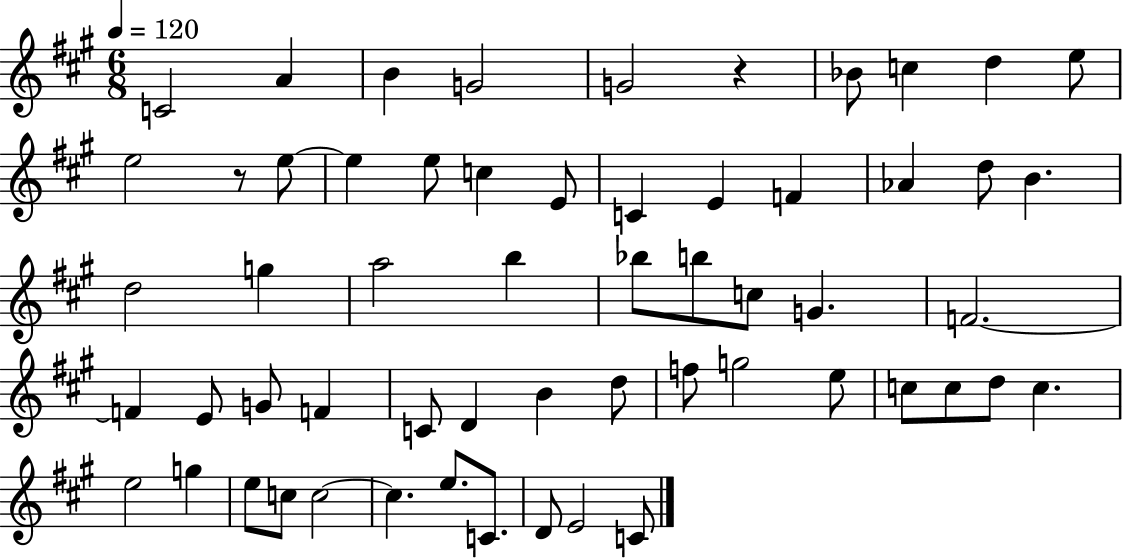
C4/h A4/q B4/q G4/h G4/h R/q Bb4/e C5/q D5/q E5/e E5/h R/e E5/e E5/q E5/e C5/q E4/e C4/q E4/q F4/q Ab4/q D5/e B4/q. D5/h G5/q A5/h B5/q Bb5/e B5/e C5/e G4/q. F4/h. F4/q E4/e G4/e F4/q C4/e D4/q B4/q D5/e F5/e G5/h E5/e C5/e C5/e D5/e C5/q. E5/h G5/q E5/e C5/e C5/h C5/q. E5/e. C4/e. D4/e E4/h C4/e